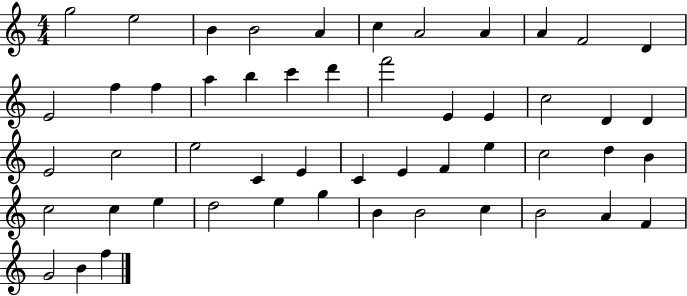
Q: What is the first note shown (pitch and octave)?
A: G5